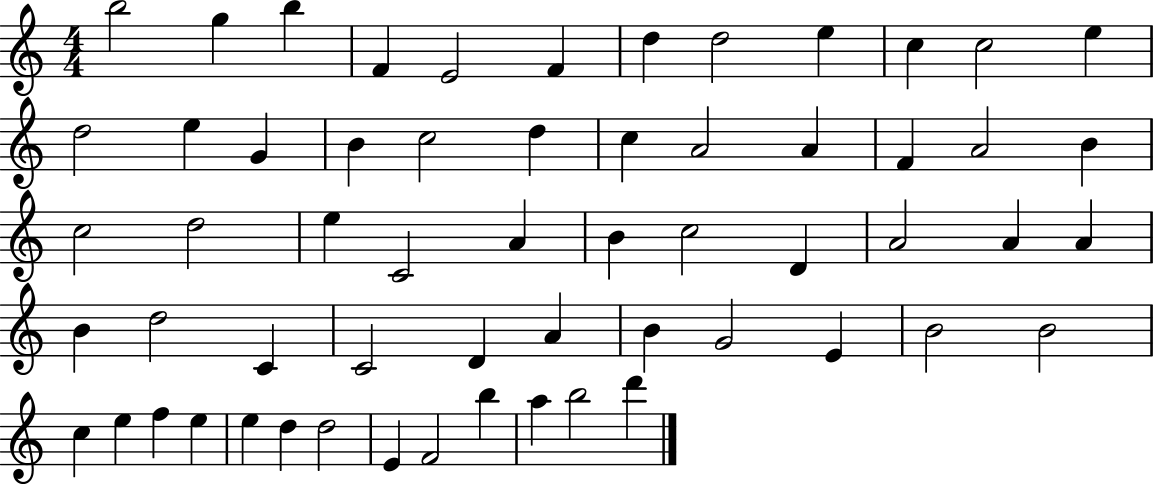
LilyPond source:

{
  \clef treble
  \numericTimeSignature
  \time 4/4
  \key c \major
  b''2 g''4 b''4 | f'4 e'2 f'4 | d''4 d''2 e''4 | c''4 c''2 e''4 | \break d''2 e''4 g'4 | b'4 c''2 d''4 | c''4 a'2 a'4 | f'4 a'2 b'4 | \break c''2 d''2 | e''4 c'2 a'4 | b'4 c''2 d'4 | a'2 a'4 a'4 | \break b'4 d''2 c'4 | c'2 d'4 a'4 | b'4 g'2 e'4 | b'2 b'2 | \break c''4 e''4 f''4 e''4 | e''4 d''4 d''2 | e'4 f'2 b''4 | a''4 b''2 d'''4 | \break \bar "|."
}